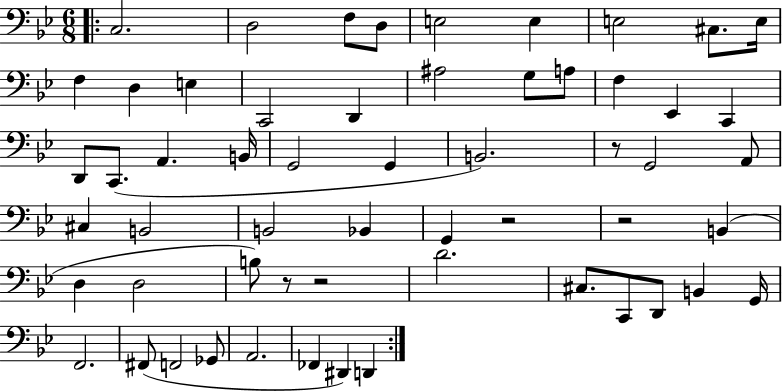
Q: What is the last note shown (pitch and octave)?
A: D2